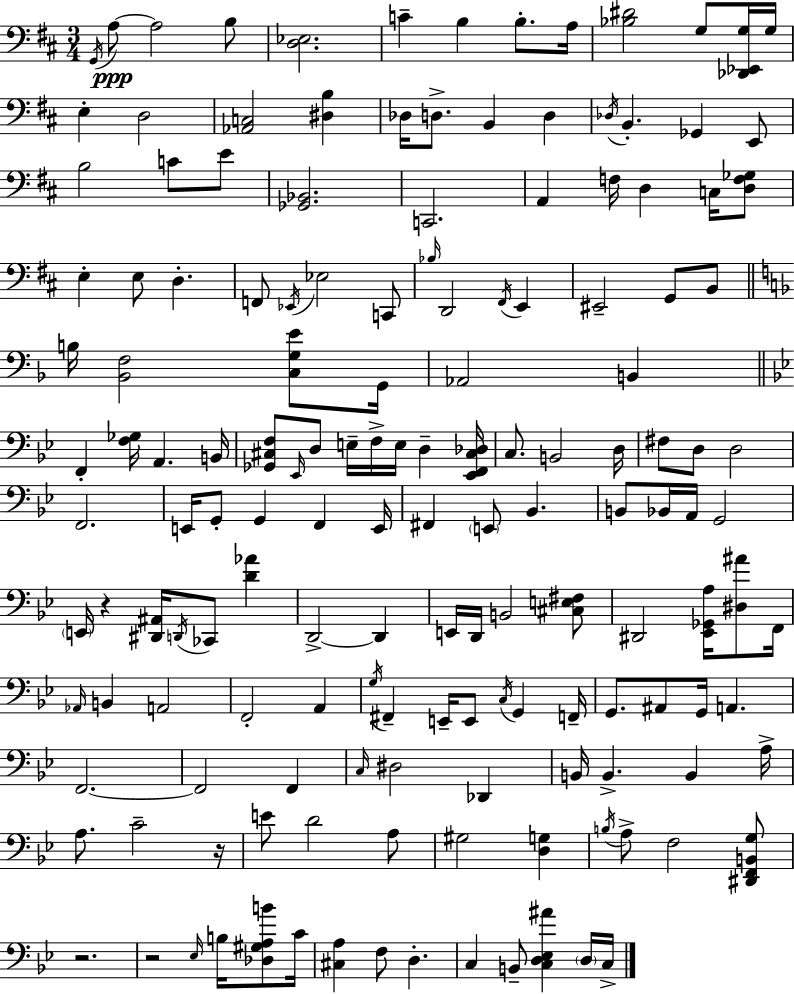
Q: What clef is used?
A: bass